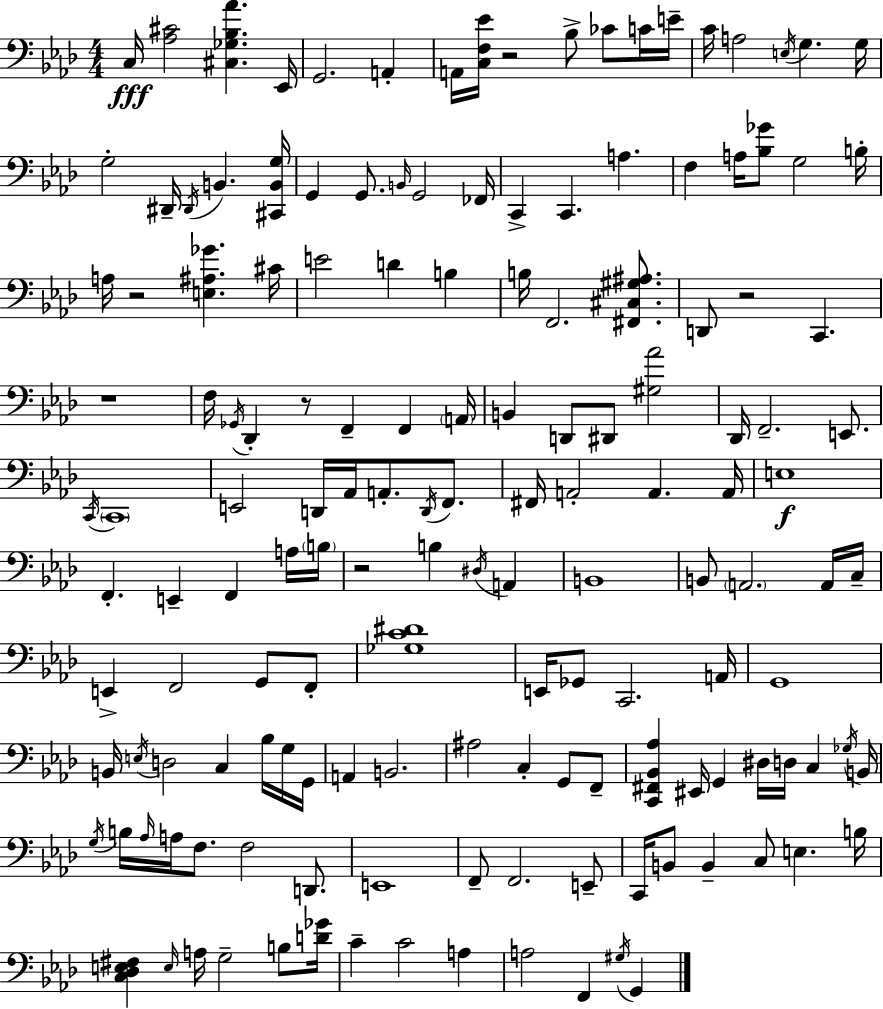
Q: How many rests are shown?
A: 6